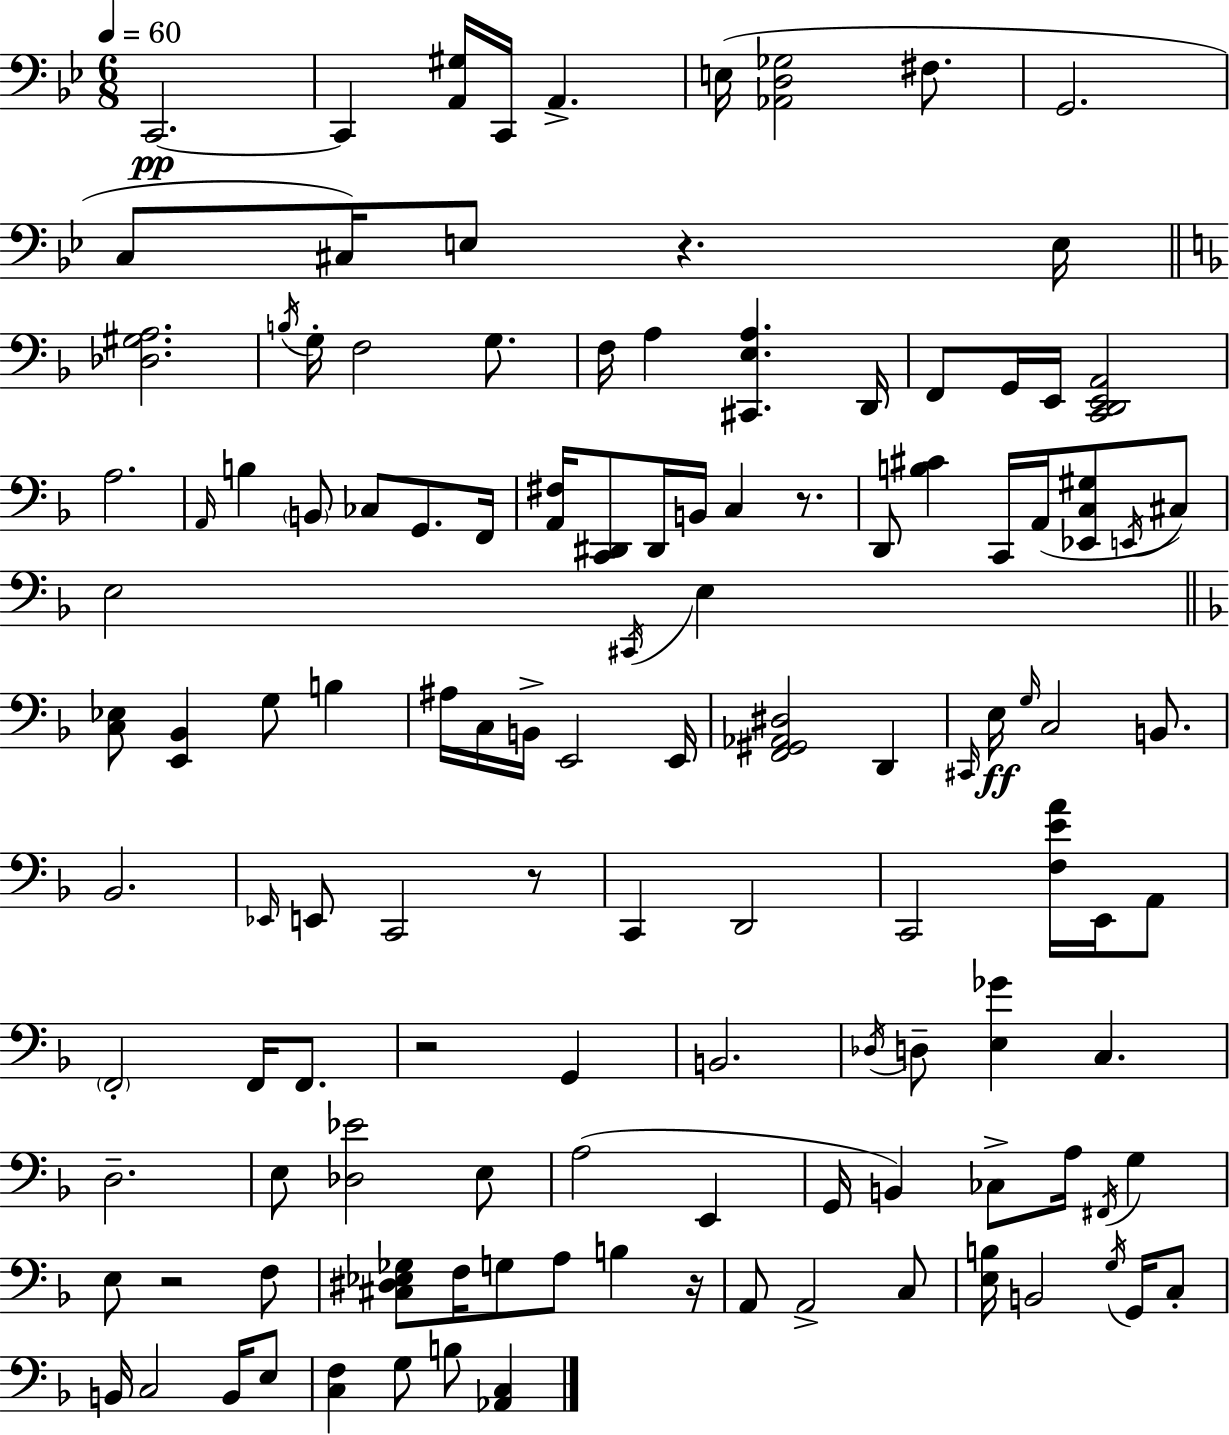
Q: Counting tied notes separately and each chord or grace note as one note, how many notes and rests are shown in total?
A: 124